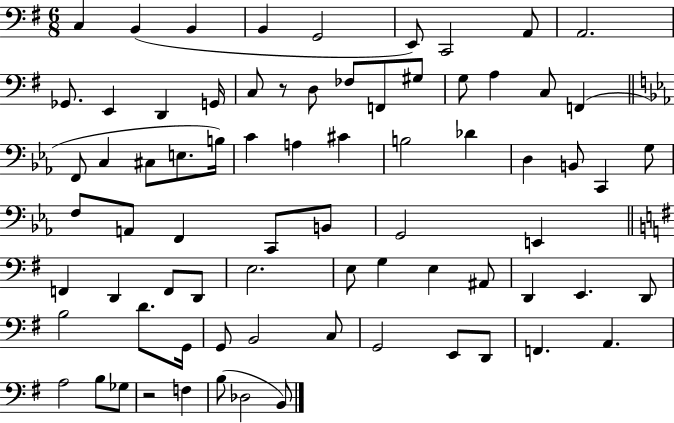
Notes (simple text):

C3/q B2/q B2/q B2/q G2/h E2/e C2/h A2/e A2/h. Gb2/e. E2/q D2/q G2/s C3/e R/e D3/e Fb3/e F2/e G#3/e G3/e A3/q C3/e F2/q F2/e C3/q C#3/e E3/e. B3/s C4/q A3/q C#4/q B3/h Db4/q D3/q B2/e C2/q G3/e F3/e A2/e F2/q C2/e B2/e G2/h E2/q F2/q D2/q F2/e D2/e E3/h. E3/e G3/q E3/q A#2/e D2/q E2/q. D2/e B3/h D4/e. G2/s G2/e B2/h C3/e G2/h E2/e D2/e F2/q. A2/q. A3/h B3/e Gb3/e R/h F3/q B3/e Db3/h B2/e